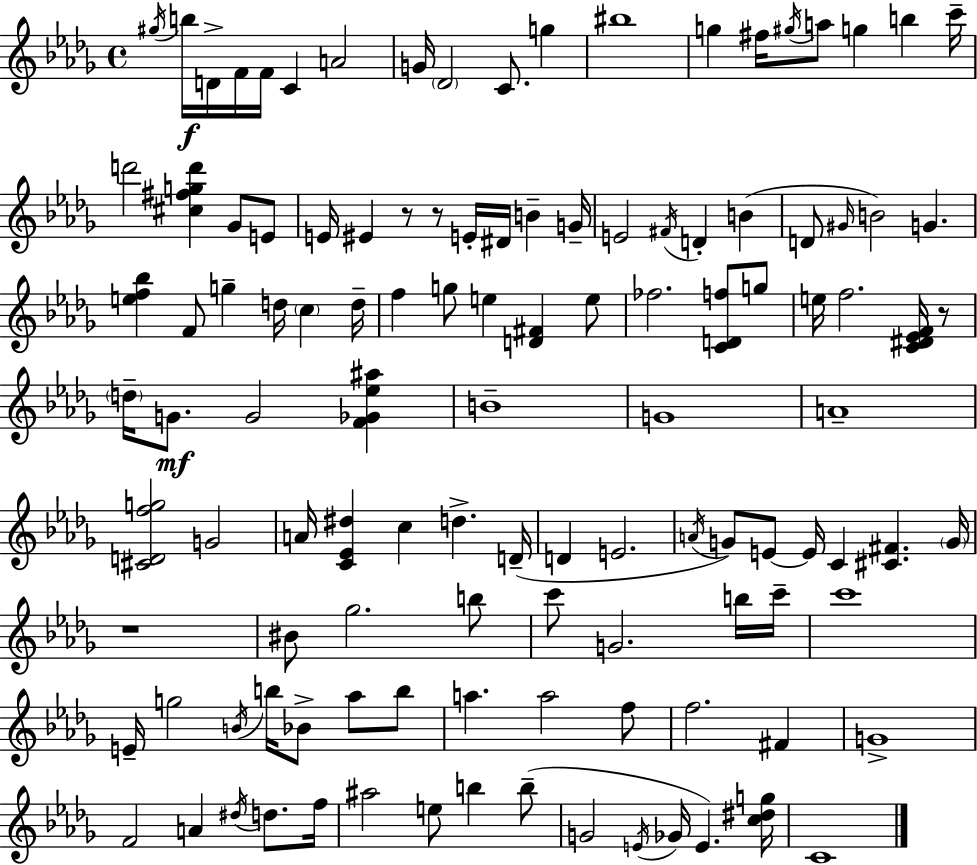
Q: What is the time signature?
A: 4/4